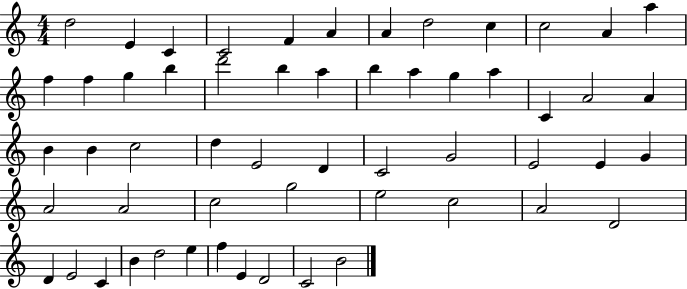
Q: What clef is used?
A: treble